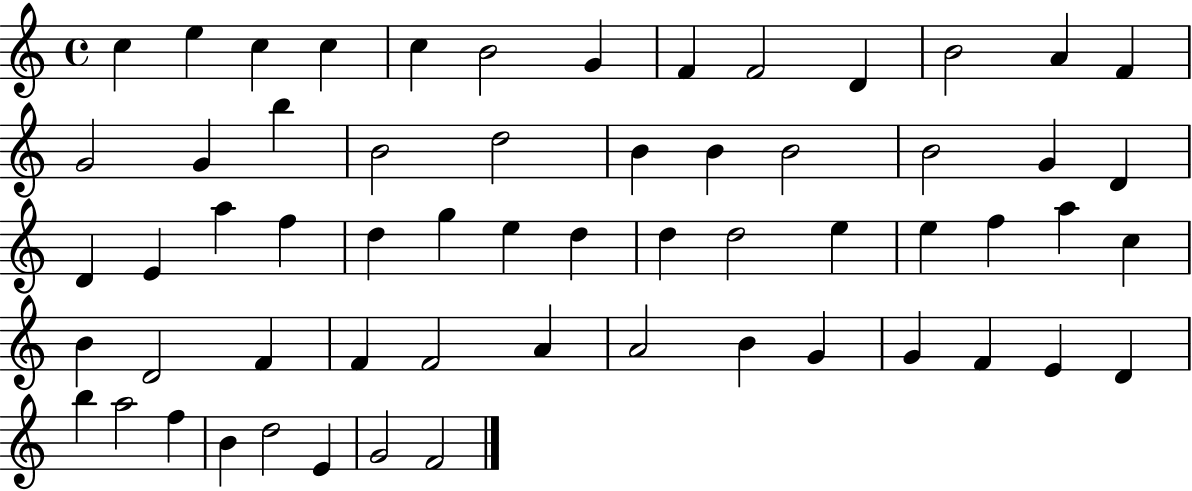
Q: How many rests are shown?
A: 0